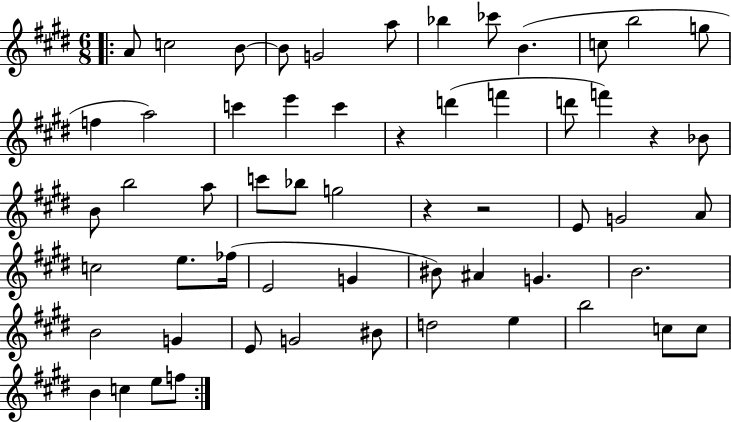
X:1
T:
M:6/8
L:1/8
K:E
|: A =c4 B- | B =G4 a | _b2 _c' (=B3 | =c b4 =g |
=f2 a4) | =c'2 e'2 =c'2 | z2 (=d'2 =f'2 | =d' =f'2) z2 _B |
B b4 a | =c' _b =g4 | z2 z4 | E =G4 A |
=c4 e3/2 (_f/2 | E4 =G2 | ^B) ^A2 =G3 | B6 |
B4 =G2 | E =G4 ^B | =d4 e2 | b4 =c =c |
B2 =c2 e =f :|